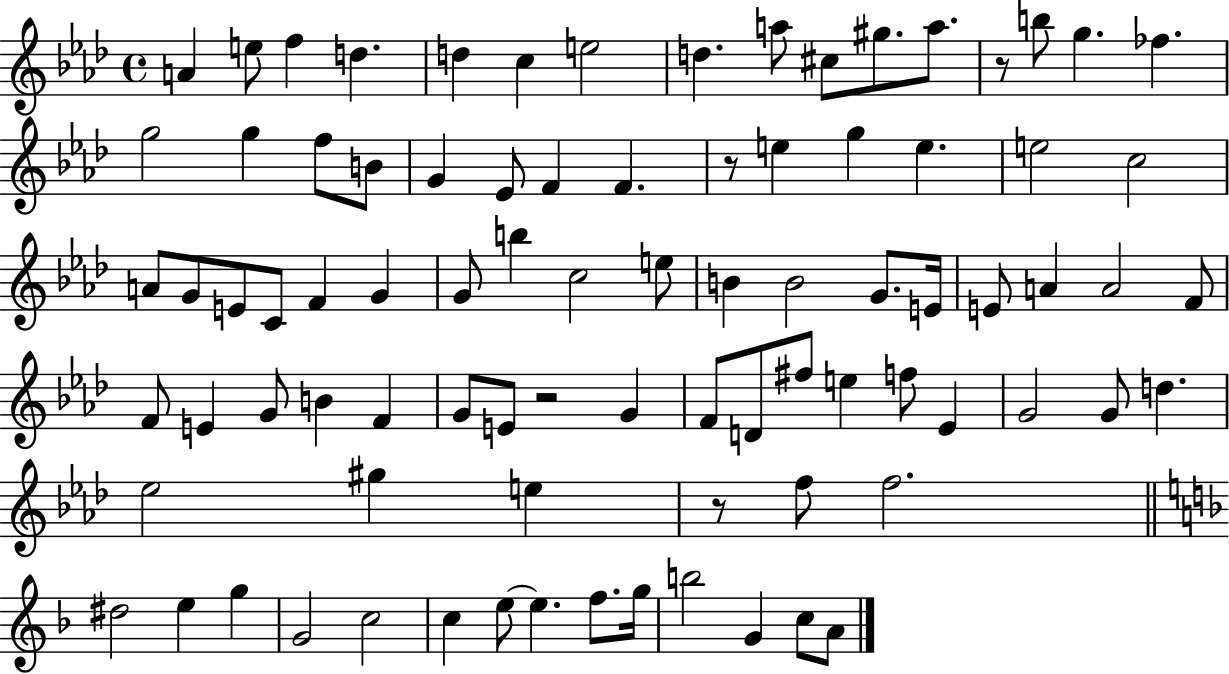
{
  \clef treble
  \time 4/4
  \defaultTimeSignature
  \key aes \major
  a'4 e''8 f''4 d''4. | d''4 c''4 e''2 | d''4. a''8 cis''8 gis''8. a''8. | r8 b''8 g''4. fes''4. | \break g''2 g''4 f''8 b'8 | g'4 ees'8 f'4 f'4. | r8 e''4 g''4 e''4. | e''2 c''2 | \break a'8 g'8 e'8 c'8 f'4 g'4 | g'8 b''4 c''2 e''8 | b'4 b'2 g'8. e'16 | e'8 a'4 a'2 f'8 | \break f'8 e'4 g'8 b'4 f'4 | g'8 e'8 r2 g'4 | f'8 d'8 fis''8 e''4 f''8 ees'4 | g'2 g'8 d''4. | \break ees''2 gis''4 e''4 | r8 f''8 f''2. | \bar "||" \break \key f \major dis''2 e''4 g''4 | g'2 c''2 | c''4 e''8~ e''4. f''8. g''16 | b''2 g'4 c''8 a'8 | \break \bar "|."
}